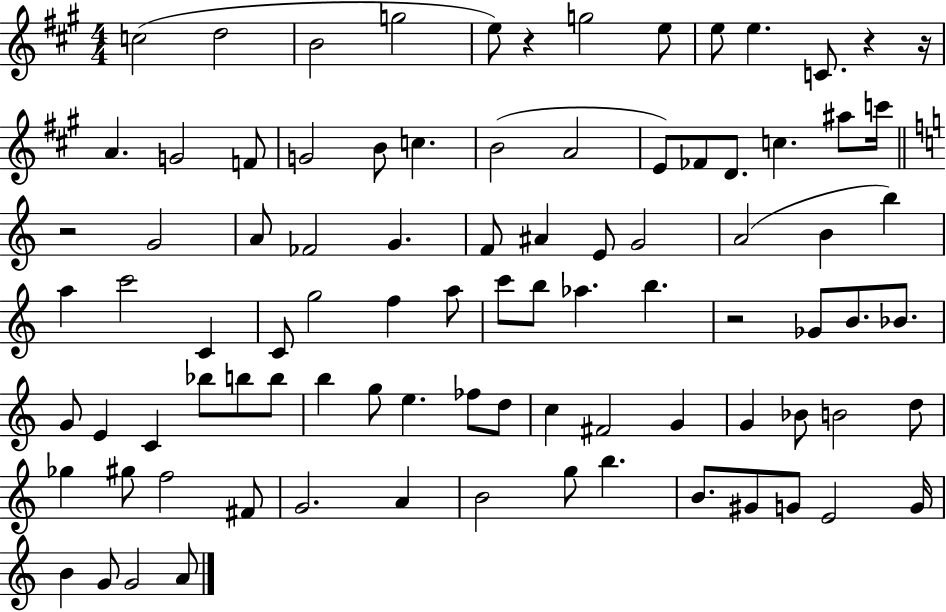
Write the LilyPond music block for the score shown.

{
  \clef treble
  \numericTimeSignature
  \time 4/4
  \key a \major
  c''2( d''2 | b'2 g''2 | e''8) r4 g''2 e''8 | e''8 e''4. c'8. r4 r16 | \break a'4. g'2 f'8 | g'2 b'8 c''4. | b'2( a'2 | e'8) fes'8 d'8. c''4. ais''8 c'''16 | \break \bar "||" \break \key c \major r2 g'2 | a'8 fes'2 g'4. | f'8 ais'4 e'8 g'2 | a'2( b'4 b''4) | \break a''4 c'''2 c'4 | c'8 g''2 f''4 a''8 | c'''8 b''8 aes''4. b''4. | r2 ges'8 b'8. bes'8. | \break g'8 e'4 c'4 bes''8 b''8 b''8 | b''4 g''8 e''4. fes''8 d''8 | c''4 fis'2 g'4 | g'4 bes'8 b'2 d''8 | \break ges''4 gis''8 f''2 fis'8 | g'2. a'4 | b'2 g''8 b''4. | b'8. gis'8 g'8 e'2 g'16 | \break b'4 g'8 g'2 a'8 | \bar "|."
}